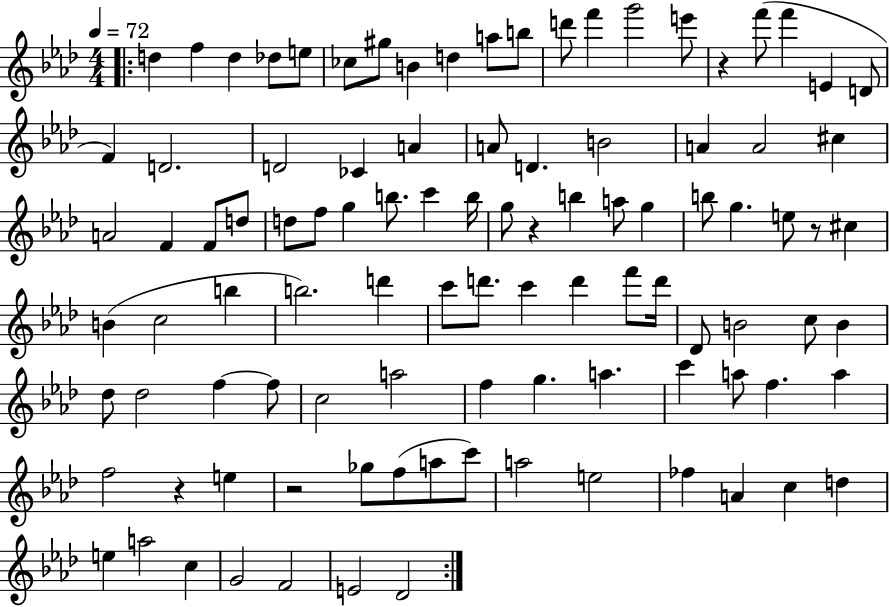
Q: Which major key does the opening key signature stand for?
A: Ab major